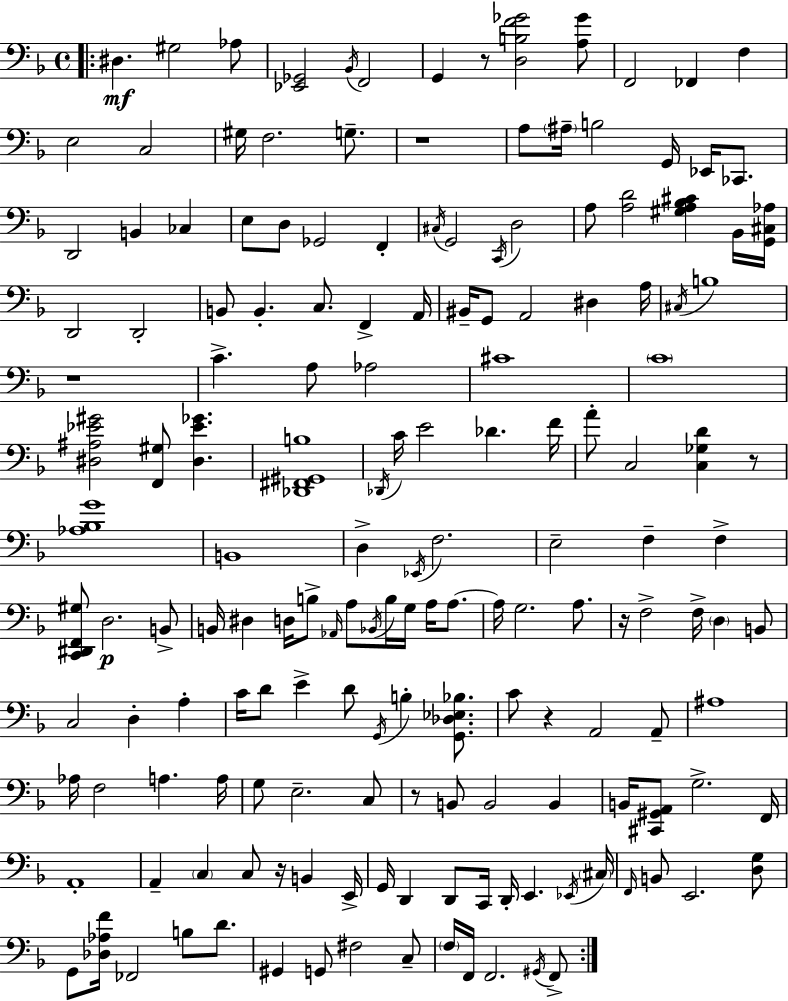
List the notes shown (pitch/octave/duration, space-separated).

D#3/q. G#3/h Ab3/e [Eb2,Gb2]/h {Bb2/s} F2/h G2/q R/e [D3,B3,F4,Gb4]/h [A3,Gb4]/e F2/h Fb2/q F3/q E3/h C3/h G#3/s F3/h. G3/e. R/w A3/e A#3/s B3/h G2/s Eb2/s Cb2/e. D2/h B2/q Cb3/q E3/e D3/e Gb2/h F2/q {C#3/s} G2/h {C2/s} D3/h A3/e [A3,D4]/h [G#3,A3,Bb3,C#4]/q Bb2/s [G2,C#3,Ab3]/s D2/h D2/h B2/e B2/q. C3/e. F2/q A2/s B#2/s G2/e A2/h D#3/q A3/s {C#3/s} B3/w R/w C4/q. A3/e Ab3/h C#4/w C4/w [D#3,A#3,Eb4,G#4]/h [F2,G#3]/e [D#3,Eb4,Gb4]/q. [Db2,F#2,G#2,B3]/w {Db2/s} C4/s E4/h Db4/q. F4/s A4/e C3/h [C3,Gb3,D4]/q R/e [Ab3,Bb3,G4]/w B2/w D3/q {Eb2/s} F3/h. E3/h F3/q F3/q [C2,D#2,F2,G#3]/e D3/h. B2/e B2/s D#3/q D3/s B3/e {Ab2/s} A3/e {Bb2/s} B3/s G3/s A3/s A3/e. A3/s G3/h. A3/e. R/s F3/h F3/s D3/q B2/e C3/h D3/q A3/q C4/s D4/e E4/q D4/e {G2/s} B3/q [G2,Db3,Eb3,Bb3]/e. C4/e R/q A2/h A2/e A#3/w Ab3/s F3/h A3/q. A3/s G3/e E3/h. C3/e R/e B2/e B2/h B2/q B2/s [C#2,G#2,A2]/e G3/h. F2/s A2/w A2/q C3/q C3/e R/s B2/q E2/s G2/s D2/q D2/e C2/s D2/s E2/q. {Eb2/s} C#3/s {F2/s} B2/e E2/h. [D3,G3]/e G2/e [Db3,Ab3,F4]/s Fb2/h B3/e D4/e. G#2/q G2/e F#3/h C3/e F3/s F2/s F2/h. {G#2/s} F2/e